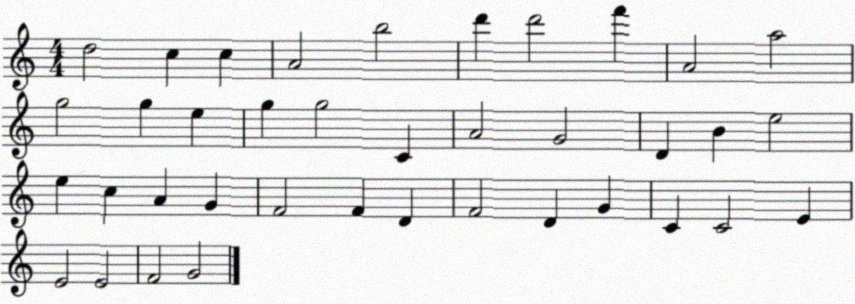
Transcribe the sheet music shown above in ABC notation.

X:1
T:
M:4/4
L:1/8
K:C
d4 c2 c2 | A4 b4 | d'2 d'4 f'2 | A4 a4 |
g4 g2 e2 | g2 g4 C2 | A4 G4 | D2 B2 e4 |
e2 c2 A2 G2 | F4 F2 D2 | F4 D2 G2 | C2 C4 E2 |
E4 E4 | F4 G4 |]